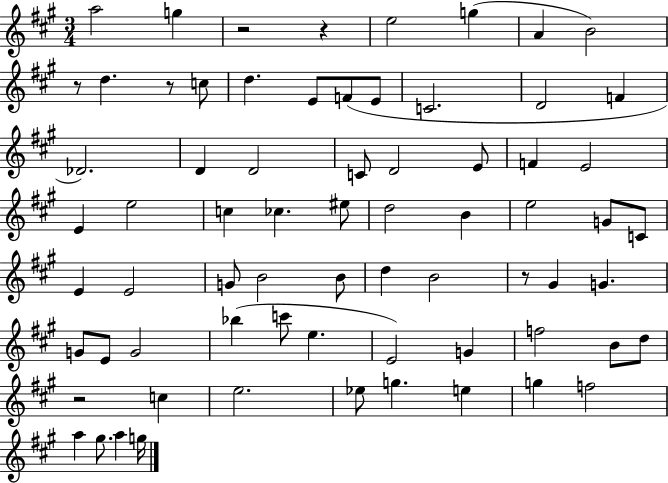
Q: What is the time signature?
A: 3/4